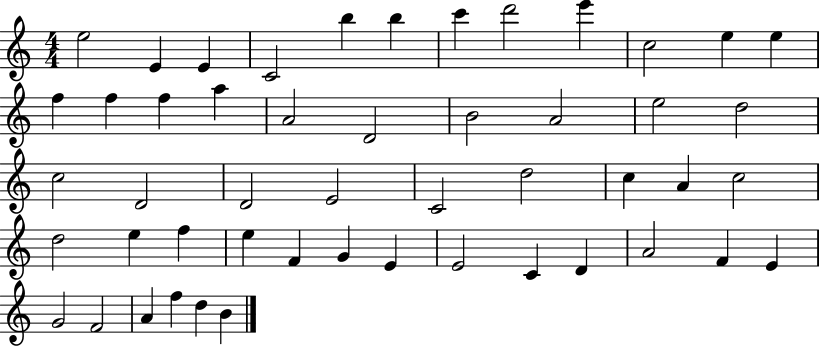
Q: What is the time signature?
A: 4/4